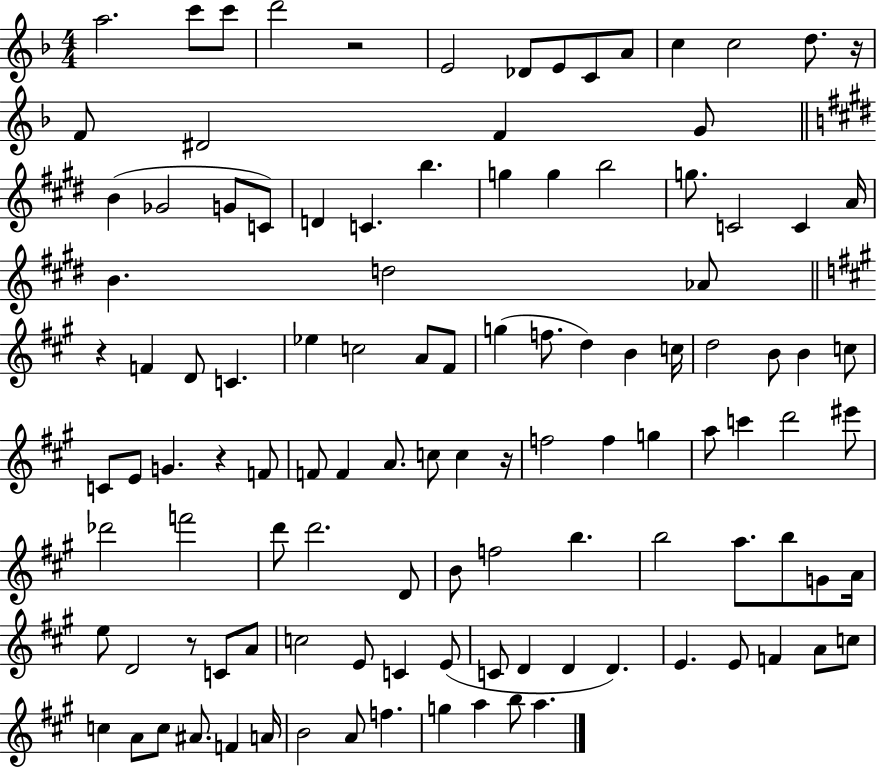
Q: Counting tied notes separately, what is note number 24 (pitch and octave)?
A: G5